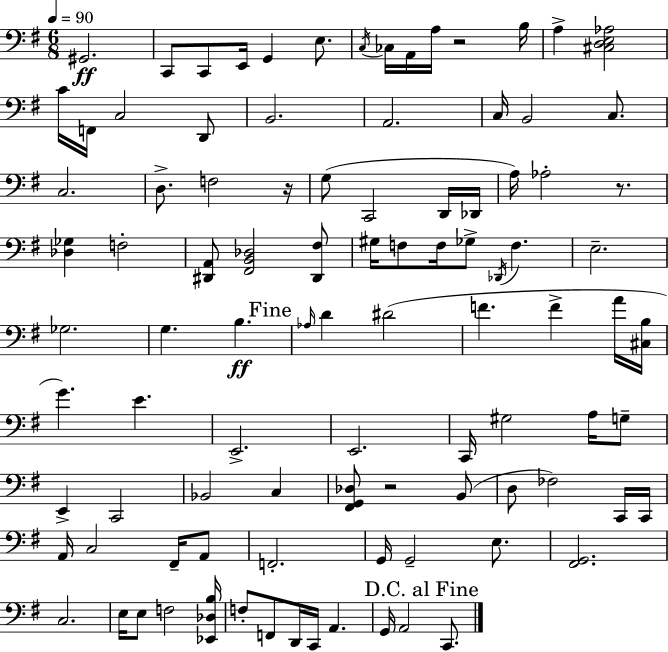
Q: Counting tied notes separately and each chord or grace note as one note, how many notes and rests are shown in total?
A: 97